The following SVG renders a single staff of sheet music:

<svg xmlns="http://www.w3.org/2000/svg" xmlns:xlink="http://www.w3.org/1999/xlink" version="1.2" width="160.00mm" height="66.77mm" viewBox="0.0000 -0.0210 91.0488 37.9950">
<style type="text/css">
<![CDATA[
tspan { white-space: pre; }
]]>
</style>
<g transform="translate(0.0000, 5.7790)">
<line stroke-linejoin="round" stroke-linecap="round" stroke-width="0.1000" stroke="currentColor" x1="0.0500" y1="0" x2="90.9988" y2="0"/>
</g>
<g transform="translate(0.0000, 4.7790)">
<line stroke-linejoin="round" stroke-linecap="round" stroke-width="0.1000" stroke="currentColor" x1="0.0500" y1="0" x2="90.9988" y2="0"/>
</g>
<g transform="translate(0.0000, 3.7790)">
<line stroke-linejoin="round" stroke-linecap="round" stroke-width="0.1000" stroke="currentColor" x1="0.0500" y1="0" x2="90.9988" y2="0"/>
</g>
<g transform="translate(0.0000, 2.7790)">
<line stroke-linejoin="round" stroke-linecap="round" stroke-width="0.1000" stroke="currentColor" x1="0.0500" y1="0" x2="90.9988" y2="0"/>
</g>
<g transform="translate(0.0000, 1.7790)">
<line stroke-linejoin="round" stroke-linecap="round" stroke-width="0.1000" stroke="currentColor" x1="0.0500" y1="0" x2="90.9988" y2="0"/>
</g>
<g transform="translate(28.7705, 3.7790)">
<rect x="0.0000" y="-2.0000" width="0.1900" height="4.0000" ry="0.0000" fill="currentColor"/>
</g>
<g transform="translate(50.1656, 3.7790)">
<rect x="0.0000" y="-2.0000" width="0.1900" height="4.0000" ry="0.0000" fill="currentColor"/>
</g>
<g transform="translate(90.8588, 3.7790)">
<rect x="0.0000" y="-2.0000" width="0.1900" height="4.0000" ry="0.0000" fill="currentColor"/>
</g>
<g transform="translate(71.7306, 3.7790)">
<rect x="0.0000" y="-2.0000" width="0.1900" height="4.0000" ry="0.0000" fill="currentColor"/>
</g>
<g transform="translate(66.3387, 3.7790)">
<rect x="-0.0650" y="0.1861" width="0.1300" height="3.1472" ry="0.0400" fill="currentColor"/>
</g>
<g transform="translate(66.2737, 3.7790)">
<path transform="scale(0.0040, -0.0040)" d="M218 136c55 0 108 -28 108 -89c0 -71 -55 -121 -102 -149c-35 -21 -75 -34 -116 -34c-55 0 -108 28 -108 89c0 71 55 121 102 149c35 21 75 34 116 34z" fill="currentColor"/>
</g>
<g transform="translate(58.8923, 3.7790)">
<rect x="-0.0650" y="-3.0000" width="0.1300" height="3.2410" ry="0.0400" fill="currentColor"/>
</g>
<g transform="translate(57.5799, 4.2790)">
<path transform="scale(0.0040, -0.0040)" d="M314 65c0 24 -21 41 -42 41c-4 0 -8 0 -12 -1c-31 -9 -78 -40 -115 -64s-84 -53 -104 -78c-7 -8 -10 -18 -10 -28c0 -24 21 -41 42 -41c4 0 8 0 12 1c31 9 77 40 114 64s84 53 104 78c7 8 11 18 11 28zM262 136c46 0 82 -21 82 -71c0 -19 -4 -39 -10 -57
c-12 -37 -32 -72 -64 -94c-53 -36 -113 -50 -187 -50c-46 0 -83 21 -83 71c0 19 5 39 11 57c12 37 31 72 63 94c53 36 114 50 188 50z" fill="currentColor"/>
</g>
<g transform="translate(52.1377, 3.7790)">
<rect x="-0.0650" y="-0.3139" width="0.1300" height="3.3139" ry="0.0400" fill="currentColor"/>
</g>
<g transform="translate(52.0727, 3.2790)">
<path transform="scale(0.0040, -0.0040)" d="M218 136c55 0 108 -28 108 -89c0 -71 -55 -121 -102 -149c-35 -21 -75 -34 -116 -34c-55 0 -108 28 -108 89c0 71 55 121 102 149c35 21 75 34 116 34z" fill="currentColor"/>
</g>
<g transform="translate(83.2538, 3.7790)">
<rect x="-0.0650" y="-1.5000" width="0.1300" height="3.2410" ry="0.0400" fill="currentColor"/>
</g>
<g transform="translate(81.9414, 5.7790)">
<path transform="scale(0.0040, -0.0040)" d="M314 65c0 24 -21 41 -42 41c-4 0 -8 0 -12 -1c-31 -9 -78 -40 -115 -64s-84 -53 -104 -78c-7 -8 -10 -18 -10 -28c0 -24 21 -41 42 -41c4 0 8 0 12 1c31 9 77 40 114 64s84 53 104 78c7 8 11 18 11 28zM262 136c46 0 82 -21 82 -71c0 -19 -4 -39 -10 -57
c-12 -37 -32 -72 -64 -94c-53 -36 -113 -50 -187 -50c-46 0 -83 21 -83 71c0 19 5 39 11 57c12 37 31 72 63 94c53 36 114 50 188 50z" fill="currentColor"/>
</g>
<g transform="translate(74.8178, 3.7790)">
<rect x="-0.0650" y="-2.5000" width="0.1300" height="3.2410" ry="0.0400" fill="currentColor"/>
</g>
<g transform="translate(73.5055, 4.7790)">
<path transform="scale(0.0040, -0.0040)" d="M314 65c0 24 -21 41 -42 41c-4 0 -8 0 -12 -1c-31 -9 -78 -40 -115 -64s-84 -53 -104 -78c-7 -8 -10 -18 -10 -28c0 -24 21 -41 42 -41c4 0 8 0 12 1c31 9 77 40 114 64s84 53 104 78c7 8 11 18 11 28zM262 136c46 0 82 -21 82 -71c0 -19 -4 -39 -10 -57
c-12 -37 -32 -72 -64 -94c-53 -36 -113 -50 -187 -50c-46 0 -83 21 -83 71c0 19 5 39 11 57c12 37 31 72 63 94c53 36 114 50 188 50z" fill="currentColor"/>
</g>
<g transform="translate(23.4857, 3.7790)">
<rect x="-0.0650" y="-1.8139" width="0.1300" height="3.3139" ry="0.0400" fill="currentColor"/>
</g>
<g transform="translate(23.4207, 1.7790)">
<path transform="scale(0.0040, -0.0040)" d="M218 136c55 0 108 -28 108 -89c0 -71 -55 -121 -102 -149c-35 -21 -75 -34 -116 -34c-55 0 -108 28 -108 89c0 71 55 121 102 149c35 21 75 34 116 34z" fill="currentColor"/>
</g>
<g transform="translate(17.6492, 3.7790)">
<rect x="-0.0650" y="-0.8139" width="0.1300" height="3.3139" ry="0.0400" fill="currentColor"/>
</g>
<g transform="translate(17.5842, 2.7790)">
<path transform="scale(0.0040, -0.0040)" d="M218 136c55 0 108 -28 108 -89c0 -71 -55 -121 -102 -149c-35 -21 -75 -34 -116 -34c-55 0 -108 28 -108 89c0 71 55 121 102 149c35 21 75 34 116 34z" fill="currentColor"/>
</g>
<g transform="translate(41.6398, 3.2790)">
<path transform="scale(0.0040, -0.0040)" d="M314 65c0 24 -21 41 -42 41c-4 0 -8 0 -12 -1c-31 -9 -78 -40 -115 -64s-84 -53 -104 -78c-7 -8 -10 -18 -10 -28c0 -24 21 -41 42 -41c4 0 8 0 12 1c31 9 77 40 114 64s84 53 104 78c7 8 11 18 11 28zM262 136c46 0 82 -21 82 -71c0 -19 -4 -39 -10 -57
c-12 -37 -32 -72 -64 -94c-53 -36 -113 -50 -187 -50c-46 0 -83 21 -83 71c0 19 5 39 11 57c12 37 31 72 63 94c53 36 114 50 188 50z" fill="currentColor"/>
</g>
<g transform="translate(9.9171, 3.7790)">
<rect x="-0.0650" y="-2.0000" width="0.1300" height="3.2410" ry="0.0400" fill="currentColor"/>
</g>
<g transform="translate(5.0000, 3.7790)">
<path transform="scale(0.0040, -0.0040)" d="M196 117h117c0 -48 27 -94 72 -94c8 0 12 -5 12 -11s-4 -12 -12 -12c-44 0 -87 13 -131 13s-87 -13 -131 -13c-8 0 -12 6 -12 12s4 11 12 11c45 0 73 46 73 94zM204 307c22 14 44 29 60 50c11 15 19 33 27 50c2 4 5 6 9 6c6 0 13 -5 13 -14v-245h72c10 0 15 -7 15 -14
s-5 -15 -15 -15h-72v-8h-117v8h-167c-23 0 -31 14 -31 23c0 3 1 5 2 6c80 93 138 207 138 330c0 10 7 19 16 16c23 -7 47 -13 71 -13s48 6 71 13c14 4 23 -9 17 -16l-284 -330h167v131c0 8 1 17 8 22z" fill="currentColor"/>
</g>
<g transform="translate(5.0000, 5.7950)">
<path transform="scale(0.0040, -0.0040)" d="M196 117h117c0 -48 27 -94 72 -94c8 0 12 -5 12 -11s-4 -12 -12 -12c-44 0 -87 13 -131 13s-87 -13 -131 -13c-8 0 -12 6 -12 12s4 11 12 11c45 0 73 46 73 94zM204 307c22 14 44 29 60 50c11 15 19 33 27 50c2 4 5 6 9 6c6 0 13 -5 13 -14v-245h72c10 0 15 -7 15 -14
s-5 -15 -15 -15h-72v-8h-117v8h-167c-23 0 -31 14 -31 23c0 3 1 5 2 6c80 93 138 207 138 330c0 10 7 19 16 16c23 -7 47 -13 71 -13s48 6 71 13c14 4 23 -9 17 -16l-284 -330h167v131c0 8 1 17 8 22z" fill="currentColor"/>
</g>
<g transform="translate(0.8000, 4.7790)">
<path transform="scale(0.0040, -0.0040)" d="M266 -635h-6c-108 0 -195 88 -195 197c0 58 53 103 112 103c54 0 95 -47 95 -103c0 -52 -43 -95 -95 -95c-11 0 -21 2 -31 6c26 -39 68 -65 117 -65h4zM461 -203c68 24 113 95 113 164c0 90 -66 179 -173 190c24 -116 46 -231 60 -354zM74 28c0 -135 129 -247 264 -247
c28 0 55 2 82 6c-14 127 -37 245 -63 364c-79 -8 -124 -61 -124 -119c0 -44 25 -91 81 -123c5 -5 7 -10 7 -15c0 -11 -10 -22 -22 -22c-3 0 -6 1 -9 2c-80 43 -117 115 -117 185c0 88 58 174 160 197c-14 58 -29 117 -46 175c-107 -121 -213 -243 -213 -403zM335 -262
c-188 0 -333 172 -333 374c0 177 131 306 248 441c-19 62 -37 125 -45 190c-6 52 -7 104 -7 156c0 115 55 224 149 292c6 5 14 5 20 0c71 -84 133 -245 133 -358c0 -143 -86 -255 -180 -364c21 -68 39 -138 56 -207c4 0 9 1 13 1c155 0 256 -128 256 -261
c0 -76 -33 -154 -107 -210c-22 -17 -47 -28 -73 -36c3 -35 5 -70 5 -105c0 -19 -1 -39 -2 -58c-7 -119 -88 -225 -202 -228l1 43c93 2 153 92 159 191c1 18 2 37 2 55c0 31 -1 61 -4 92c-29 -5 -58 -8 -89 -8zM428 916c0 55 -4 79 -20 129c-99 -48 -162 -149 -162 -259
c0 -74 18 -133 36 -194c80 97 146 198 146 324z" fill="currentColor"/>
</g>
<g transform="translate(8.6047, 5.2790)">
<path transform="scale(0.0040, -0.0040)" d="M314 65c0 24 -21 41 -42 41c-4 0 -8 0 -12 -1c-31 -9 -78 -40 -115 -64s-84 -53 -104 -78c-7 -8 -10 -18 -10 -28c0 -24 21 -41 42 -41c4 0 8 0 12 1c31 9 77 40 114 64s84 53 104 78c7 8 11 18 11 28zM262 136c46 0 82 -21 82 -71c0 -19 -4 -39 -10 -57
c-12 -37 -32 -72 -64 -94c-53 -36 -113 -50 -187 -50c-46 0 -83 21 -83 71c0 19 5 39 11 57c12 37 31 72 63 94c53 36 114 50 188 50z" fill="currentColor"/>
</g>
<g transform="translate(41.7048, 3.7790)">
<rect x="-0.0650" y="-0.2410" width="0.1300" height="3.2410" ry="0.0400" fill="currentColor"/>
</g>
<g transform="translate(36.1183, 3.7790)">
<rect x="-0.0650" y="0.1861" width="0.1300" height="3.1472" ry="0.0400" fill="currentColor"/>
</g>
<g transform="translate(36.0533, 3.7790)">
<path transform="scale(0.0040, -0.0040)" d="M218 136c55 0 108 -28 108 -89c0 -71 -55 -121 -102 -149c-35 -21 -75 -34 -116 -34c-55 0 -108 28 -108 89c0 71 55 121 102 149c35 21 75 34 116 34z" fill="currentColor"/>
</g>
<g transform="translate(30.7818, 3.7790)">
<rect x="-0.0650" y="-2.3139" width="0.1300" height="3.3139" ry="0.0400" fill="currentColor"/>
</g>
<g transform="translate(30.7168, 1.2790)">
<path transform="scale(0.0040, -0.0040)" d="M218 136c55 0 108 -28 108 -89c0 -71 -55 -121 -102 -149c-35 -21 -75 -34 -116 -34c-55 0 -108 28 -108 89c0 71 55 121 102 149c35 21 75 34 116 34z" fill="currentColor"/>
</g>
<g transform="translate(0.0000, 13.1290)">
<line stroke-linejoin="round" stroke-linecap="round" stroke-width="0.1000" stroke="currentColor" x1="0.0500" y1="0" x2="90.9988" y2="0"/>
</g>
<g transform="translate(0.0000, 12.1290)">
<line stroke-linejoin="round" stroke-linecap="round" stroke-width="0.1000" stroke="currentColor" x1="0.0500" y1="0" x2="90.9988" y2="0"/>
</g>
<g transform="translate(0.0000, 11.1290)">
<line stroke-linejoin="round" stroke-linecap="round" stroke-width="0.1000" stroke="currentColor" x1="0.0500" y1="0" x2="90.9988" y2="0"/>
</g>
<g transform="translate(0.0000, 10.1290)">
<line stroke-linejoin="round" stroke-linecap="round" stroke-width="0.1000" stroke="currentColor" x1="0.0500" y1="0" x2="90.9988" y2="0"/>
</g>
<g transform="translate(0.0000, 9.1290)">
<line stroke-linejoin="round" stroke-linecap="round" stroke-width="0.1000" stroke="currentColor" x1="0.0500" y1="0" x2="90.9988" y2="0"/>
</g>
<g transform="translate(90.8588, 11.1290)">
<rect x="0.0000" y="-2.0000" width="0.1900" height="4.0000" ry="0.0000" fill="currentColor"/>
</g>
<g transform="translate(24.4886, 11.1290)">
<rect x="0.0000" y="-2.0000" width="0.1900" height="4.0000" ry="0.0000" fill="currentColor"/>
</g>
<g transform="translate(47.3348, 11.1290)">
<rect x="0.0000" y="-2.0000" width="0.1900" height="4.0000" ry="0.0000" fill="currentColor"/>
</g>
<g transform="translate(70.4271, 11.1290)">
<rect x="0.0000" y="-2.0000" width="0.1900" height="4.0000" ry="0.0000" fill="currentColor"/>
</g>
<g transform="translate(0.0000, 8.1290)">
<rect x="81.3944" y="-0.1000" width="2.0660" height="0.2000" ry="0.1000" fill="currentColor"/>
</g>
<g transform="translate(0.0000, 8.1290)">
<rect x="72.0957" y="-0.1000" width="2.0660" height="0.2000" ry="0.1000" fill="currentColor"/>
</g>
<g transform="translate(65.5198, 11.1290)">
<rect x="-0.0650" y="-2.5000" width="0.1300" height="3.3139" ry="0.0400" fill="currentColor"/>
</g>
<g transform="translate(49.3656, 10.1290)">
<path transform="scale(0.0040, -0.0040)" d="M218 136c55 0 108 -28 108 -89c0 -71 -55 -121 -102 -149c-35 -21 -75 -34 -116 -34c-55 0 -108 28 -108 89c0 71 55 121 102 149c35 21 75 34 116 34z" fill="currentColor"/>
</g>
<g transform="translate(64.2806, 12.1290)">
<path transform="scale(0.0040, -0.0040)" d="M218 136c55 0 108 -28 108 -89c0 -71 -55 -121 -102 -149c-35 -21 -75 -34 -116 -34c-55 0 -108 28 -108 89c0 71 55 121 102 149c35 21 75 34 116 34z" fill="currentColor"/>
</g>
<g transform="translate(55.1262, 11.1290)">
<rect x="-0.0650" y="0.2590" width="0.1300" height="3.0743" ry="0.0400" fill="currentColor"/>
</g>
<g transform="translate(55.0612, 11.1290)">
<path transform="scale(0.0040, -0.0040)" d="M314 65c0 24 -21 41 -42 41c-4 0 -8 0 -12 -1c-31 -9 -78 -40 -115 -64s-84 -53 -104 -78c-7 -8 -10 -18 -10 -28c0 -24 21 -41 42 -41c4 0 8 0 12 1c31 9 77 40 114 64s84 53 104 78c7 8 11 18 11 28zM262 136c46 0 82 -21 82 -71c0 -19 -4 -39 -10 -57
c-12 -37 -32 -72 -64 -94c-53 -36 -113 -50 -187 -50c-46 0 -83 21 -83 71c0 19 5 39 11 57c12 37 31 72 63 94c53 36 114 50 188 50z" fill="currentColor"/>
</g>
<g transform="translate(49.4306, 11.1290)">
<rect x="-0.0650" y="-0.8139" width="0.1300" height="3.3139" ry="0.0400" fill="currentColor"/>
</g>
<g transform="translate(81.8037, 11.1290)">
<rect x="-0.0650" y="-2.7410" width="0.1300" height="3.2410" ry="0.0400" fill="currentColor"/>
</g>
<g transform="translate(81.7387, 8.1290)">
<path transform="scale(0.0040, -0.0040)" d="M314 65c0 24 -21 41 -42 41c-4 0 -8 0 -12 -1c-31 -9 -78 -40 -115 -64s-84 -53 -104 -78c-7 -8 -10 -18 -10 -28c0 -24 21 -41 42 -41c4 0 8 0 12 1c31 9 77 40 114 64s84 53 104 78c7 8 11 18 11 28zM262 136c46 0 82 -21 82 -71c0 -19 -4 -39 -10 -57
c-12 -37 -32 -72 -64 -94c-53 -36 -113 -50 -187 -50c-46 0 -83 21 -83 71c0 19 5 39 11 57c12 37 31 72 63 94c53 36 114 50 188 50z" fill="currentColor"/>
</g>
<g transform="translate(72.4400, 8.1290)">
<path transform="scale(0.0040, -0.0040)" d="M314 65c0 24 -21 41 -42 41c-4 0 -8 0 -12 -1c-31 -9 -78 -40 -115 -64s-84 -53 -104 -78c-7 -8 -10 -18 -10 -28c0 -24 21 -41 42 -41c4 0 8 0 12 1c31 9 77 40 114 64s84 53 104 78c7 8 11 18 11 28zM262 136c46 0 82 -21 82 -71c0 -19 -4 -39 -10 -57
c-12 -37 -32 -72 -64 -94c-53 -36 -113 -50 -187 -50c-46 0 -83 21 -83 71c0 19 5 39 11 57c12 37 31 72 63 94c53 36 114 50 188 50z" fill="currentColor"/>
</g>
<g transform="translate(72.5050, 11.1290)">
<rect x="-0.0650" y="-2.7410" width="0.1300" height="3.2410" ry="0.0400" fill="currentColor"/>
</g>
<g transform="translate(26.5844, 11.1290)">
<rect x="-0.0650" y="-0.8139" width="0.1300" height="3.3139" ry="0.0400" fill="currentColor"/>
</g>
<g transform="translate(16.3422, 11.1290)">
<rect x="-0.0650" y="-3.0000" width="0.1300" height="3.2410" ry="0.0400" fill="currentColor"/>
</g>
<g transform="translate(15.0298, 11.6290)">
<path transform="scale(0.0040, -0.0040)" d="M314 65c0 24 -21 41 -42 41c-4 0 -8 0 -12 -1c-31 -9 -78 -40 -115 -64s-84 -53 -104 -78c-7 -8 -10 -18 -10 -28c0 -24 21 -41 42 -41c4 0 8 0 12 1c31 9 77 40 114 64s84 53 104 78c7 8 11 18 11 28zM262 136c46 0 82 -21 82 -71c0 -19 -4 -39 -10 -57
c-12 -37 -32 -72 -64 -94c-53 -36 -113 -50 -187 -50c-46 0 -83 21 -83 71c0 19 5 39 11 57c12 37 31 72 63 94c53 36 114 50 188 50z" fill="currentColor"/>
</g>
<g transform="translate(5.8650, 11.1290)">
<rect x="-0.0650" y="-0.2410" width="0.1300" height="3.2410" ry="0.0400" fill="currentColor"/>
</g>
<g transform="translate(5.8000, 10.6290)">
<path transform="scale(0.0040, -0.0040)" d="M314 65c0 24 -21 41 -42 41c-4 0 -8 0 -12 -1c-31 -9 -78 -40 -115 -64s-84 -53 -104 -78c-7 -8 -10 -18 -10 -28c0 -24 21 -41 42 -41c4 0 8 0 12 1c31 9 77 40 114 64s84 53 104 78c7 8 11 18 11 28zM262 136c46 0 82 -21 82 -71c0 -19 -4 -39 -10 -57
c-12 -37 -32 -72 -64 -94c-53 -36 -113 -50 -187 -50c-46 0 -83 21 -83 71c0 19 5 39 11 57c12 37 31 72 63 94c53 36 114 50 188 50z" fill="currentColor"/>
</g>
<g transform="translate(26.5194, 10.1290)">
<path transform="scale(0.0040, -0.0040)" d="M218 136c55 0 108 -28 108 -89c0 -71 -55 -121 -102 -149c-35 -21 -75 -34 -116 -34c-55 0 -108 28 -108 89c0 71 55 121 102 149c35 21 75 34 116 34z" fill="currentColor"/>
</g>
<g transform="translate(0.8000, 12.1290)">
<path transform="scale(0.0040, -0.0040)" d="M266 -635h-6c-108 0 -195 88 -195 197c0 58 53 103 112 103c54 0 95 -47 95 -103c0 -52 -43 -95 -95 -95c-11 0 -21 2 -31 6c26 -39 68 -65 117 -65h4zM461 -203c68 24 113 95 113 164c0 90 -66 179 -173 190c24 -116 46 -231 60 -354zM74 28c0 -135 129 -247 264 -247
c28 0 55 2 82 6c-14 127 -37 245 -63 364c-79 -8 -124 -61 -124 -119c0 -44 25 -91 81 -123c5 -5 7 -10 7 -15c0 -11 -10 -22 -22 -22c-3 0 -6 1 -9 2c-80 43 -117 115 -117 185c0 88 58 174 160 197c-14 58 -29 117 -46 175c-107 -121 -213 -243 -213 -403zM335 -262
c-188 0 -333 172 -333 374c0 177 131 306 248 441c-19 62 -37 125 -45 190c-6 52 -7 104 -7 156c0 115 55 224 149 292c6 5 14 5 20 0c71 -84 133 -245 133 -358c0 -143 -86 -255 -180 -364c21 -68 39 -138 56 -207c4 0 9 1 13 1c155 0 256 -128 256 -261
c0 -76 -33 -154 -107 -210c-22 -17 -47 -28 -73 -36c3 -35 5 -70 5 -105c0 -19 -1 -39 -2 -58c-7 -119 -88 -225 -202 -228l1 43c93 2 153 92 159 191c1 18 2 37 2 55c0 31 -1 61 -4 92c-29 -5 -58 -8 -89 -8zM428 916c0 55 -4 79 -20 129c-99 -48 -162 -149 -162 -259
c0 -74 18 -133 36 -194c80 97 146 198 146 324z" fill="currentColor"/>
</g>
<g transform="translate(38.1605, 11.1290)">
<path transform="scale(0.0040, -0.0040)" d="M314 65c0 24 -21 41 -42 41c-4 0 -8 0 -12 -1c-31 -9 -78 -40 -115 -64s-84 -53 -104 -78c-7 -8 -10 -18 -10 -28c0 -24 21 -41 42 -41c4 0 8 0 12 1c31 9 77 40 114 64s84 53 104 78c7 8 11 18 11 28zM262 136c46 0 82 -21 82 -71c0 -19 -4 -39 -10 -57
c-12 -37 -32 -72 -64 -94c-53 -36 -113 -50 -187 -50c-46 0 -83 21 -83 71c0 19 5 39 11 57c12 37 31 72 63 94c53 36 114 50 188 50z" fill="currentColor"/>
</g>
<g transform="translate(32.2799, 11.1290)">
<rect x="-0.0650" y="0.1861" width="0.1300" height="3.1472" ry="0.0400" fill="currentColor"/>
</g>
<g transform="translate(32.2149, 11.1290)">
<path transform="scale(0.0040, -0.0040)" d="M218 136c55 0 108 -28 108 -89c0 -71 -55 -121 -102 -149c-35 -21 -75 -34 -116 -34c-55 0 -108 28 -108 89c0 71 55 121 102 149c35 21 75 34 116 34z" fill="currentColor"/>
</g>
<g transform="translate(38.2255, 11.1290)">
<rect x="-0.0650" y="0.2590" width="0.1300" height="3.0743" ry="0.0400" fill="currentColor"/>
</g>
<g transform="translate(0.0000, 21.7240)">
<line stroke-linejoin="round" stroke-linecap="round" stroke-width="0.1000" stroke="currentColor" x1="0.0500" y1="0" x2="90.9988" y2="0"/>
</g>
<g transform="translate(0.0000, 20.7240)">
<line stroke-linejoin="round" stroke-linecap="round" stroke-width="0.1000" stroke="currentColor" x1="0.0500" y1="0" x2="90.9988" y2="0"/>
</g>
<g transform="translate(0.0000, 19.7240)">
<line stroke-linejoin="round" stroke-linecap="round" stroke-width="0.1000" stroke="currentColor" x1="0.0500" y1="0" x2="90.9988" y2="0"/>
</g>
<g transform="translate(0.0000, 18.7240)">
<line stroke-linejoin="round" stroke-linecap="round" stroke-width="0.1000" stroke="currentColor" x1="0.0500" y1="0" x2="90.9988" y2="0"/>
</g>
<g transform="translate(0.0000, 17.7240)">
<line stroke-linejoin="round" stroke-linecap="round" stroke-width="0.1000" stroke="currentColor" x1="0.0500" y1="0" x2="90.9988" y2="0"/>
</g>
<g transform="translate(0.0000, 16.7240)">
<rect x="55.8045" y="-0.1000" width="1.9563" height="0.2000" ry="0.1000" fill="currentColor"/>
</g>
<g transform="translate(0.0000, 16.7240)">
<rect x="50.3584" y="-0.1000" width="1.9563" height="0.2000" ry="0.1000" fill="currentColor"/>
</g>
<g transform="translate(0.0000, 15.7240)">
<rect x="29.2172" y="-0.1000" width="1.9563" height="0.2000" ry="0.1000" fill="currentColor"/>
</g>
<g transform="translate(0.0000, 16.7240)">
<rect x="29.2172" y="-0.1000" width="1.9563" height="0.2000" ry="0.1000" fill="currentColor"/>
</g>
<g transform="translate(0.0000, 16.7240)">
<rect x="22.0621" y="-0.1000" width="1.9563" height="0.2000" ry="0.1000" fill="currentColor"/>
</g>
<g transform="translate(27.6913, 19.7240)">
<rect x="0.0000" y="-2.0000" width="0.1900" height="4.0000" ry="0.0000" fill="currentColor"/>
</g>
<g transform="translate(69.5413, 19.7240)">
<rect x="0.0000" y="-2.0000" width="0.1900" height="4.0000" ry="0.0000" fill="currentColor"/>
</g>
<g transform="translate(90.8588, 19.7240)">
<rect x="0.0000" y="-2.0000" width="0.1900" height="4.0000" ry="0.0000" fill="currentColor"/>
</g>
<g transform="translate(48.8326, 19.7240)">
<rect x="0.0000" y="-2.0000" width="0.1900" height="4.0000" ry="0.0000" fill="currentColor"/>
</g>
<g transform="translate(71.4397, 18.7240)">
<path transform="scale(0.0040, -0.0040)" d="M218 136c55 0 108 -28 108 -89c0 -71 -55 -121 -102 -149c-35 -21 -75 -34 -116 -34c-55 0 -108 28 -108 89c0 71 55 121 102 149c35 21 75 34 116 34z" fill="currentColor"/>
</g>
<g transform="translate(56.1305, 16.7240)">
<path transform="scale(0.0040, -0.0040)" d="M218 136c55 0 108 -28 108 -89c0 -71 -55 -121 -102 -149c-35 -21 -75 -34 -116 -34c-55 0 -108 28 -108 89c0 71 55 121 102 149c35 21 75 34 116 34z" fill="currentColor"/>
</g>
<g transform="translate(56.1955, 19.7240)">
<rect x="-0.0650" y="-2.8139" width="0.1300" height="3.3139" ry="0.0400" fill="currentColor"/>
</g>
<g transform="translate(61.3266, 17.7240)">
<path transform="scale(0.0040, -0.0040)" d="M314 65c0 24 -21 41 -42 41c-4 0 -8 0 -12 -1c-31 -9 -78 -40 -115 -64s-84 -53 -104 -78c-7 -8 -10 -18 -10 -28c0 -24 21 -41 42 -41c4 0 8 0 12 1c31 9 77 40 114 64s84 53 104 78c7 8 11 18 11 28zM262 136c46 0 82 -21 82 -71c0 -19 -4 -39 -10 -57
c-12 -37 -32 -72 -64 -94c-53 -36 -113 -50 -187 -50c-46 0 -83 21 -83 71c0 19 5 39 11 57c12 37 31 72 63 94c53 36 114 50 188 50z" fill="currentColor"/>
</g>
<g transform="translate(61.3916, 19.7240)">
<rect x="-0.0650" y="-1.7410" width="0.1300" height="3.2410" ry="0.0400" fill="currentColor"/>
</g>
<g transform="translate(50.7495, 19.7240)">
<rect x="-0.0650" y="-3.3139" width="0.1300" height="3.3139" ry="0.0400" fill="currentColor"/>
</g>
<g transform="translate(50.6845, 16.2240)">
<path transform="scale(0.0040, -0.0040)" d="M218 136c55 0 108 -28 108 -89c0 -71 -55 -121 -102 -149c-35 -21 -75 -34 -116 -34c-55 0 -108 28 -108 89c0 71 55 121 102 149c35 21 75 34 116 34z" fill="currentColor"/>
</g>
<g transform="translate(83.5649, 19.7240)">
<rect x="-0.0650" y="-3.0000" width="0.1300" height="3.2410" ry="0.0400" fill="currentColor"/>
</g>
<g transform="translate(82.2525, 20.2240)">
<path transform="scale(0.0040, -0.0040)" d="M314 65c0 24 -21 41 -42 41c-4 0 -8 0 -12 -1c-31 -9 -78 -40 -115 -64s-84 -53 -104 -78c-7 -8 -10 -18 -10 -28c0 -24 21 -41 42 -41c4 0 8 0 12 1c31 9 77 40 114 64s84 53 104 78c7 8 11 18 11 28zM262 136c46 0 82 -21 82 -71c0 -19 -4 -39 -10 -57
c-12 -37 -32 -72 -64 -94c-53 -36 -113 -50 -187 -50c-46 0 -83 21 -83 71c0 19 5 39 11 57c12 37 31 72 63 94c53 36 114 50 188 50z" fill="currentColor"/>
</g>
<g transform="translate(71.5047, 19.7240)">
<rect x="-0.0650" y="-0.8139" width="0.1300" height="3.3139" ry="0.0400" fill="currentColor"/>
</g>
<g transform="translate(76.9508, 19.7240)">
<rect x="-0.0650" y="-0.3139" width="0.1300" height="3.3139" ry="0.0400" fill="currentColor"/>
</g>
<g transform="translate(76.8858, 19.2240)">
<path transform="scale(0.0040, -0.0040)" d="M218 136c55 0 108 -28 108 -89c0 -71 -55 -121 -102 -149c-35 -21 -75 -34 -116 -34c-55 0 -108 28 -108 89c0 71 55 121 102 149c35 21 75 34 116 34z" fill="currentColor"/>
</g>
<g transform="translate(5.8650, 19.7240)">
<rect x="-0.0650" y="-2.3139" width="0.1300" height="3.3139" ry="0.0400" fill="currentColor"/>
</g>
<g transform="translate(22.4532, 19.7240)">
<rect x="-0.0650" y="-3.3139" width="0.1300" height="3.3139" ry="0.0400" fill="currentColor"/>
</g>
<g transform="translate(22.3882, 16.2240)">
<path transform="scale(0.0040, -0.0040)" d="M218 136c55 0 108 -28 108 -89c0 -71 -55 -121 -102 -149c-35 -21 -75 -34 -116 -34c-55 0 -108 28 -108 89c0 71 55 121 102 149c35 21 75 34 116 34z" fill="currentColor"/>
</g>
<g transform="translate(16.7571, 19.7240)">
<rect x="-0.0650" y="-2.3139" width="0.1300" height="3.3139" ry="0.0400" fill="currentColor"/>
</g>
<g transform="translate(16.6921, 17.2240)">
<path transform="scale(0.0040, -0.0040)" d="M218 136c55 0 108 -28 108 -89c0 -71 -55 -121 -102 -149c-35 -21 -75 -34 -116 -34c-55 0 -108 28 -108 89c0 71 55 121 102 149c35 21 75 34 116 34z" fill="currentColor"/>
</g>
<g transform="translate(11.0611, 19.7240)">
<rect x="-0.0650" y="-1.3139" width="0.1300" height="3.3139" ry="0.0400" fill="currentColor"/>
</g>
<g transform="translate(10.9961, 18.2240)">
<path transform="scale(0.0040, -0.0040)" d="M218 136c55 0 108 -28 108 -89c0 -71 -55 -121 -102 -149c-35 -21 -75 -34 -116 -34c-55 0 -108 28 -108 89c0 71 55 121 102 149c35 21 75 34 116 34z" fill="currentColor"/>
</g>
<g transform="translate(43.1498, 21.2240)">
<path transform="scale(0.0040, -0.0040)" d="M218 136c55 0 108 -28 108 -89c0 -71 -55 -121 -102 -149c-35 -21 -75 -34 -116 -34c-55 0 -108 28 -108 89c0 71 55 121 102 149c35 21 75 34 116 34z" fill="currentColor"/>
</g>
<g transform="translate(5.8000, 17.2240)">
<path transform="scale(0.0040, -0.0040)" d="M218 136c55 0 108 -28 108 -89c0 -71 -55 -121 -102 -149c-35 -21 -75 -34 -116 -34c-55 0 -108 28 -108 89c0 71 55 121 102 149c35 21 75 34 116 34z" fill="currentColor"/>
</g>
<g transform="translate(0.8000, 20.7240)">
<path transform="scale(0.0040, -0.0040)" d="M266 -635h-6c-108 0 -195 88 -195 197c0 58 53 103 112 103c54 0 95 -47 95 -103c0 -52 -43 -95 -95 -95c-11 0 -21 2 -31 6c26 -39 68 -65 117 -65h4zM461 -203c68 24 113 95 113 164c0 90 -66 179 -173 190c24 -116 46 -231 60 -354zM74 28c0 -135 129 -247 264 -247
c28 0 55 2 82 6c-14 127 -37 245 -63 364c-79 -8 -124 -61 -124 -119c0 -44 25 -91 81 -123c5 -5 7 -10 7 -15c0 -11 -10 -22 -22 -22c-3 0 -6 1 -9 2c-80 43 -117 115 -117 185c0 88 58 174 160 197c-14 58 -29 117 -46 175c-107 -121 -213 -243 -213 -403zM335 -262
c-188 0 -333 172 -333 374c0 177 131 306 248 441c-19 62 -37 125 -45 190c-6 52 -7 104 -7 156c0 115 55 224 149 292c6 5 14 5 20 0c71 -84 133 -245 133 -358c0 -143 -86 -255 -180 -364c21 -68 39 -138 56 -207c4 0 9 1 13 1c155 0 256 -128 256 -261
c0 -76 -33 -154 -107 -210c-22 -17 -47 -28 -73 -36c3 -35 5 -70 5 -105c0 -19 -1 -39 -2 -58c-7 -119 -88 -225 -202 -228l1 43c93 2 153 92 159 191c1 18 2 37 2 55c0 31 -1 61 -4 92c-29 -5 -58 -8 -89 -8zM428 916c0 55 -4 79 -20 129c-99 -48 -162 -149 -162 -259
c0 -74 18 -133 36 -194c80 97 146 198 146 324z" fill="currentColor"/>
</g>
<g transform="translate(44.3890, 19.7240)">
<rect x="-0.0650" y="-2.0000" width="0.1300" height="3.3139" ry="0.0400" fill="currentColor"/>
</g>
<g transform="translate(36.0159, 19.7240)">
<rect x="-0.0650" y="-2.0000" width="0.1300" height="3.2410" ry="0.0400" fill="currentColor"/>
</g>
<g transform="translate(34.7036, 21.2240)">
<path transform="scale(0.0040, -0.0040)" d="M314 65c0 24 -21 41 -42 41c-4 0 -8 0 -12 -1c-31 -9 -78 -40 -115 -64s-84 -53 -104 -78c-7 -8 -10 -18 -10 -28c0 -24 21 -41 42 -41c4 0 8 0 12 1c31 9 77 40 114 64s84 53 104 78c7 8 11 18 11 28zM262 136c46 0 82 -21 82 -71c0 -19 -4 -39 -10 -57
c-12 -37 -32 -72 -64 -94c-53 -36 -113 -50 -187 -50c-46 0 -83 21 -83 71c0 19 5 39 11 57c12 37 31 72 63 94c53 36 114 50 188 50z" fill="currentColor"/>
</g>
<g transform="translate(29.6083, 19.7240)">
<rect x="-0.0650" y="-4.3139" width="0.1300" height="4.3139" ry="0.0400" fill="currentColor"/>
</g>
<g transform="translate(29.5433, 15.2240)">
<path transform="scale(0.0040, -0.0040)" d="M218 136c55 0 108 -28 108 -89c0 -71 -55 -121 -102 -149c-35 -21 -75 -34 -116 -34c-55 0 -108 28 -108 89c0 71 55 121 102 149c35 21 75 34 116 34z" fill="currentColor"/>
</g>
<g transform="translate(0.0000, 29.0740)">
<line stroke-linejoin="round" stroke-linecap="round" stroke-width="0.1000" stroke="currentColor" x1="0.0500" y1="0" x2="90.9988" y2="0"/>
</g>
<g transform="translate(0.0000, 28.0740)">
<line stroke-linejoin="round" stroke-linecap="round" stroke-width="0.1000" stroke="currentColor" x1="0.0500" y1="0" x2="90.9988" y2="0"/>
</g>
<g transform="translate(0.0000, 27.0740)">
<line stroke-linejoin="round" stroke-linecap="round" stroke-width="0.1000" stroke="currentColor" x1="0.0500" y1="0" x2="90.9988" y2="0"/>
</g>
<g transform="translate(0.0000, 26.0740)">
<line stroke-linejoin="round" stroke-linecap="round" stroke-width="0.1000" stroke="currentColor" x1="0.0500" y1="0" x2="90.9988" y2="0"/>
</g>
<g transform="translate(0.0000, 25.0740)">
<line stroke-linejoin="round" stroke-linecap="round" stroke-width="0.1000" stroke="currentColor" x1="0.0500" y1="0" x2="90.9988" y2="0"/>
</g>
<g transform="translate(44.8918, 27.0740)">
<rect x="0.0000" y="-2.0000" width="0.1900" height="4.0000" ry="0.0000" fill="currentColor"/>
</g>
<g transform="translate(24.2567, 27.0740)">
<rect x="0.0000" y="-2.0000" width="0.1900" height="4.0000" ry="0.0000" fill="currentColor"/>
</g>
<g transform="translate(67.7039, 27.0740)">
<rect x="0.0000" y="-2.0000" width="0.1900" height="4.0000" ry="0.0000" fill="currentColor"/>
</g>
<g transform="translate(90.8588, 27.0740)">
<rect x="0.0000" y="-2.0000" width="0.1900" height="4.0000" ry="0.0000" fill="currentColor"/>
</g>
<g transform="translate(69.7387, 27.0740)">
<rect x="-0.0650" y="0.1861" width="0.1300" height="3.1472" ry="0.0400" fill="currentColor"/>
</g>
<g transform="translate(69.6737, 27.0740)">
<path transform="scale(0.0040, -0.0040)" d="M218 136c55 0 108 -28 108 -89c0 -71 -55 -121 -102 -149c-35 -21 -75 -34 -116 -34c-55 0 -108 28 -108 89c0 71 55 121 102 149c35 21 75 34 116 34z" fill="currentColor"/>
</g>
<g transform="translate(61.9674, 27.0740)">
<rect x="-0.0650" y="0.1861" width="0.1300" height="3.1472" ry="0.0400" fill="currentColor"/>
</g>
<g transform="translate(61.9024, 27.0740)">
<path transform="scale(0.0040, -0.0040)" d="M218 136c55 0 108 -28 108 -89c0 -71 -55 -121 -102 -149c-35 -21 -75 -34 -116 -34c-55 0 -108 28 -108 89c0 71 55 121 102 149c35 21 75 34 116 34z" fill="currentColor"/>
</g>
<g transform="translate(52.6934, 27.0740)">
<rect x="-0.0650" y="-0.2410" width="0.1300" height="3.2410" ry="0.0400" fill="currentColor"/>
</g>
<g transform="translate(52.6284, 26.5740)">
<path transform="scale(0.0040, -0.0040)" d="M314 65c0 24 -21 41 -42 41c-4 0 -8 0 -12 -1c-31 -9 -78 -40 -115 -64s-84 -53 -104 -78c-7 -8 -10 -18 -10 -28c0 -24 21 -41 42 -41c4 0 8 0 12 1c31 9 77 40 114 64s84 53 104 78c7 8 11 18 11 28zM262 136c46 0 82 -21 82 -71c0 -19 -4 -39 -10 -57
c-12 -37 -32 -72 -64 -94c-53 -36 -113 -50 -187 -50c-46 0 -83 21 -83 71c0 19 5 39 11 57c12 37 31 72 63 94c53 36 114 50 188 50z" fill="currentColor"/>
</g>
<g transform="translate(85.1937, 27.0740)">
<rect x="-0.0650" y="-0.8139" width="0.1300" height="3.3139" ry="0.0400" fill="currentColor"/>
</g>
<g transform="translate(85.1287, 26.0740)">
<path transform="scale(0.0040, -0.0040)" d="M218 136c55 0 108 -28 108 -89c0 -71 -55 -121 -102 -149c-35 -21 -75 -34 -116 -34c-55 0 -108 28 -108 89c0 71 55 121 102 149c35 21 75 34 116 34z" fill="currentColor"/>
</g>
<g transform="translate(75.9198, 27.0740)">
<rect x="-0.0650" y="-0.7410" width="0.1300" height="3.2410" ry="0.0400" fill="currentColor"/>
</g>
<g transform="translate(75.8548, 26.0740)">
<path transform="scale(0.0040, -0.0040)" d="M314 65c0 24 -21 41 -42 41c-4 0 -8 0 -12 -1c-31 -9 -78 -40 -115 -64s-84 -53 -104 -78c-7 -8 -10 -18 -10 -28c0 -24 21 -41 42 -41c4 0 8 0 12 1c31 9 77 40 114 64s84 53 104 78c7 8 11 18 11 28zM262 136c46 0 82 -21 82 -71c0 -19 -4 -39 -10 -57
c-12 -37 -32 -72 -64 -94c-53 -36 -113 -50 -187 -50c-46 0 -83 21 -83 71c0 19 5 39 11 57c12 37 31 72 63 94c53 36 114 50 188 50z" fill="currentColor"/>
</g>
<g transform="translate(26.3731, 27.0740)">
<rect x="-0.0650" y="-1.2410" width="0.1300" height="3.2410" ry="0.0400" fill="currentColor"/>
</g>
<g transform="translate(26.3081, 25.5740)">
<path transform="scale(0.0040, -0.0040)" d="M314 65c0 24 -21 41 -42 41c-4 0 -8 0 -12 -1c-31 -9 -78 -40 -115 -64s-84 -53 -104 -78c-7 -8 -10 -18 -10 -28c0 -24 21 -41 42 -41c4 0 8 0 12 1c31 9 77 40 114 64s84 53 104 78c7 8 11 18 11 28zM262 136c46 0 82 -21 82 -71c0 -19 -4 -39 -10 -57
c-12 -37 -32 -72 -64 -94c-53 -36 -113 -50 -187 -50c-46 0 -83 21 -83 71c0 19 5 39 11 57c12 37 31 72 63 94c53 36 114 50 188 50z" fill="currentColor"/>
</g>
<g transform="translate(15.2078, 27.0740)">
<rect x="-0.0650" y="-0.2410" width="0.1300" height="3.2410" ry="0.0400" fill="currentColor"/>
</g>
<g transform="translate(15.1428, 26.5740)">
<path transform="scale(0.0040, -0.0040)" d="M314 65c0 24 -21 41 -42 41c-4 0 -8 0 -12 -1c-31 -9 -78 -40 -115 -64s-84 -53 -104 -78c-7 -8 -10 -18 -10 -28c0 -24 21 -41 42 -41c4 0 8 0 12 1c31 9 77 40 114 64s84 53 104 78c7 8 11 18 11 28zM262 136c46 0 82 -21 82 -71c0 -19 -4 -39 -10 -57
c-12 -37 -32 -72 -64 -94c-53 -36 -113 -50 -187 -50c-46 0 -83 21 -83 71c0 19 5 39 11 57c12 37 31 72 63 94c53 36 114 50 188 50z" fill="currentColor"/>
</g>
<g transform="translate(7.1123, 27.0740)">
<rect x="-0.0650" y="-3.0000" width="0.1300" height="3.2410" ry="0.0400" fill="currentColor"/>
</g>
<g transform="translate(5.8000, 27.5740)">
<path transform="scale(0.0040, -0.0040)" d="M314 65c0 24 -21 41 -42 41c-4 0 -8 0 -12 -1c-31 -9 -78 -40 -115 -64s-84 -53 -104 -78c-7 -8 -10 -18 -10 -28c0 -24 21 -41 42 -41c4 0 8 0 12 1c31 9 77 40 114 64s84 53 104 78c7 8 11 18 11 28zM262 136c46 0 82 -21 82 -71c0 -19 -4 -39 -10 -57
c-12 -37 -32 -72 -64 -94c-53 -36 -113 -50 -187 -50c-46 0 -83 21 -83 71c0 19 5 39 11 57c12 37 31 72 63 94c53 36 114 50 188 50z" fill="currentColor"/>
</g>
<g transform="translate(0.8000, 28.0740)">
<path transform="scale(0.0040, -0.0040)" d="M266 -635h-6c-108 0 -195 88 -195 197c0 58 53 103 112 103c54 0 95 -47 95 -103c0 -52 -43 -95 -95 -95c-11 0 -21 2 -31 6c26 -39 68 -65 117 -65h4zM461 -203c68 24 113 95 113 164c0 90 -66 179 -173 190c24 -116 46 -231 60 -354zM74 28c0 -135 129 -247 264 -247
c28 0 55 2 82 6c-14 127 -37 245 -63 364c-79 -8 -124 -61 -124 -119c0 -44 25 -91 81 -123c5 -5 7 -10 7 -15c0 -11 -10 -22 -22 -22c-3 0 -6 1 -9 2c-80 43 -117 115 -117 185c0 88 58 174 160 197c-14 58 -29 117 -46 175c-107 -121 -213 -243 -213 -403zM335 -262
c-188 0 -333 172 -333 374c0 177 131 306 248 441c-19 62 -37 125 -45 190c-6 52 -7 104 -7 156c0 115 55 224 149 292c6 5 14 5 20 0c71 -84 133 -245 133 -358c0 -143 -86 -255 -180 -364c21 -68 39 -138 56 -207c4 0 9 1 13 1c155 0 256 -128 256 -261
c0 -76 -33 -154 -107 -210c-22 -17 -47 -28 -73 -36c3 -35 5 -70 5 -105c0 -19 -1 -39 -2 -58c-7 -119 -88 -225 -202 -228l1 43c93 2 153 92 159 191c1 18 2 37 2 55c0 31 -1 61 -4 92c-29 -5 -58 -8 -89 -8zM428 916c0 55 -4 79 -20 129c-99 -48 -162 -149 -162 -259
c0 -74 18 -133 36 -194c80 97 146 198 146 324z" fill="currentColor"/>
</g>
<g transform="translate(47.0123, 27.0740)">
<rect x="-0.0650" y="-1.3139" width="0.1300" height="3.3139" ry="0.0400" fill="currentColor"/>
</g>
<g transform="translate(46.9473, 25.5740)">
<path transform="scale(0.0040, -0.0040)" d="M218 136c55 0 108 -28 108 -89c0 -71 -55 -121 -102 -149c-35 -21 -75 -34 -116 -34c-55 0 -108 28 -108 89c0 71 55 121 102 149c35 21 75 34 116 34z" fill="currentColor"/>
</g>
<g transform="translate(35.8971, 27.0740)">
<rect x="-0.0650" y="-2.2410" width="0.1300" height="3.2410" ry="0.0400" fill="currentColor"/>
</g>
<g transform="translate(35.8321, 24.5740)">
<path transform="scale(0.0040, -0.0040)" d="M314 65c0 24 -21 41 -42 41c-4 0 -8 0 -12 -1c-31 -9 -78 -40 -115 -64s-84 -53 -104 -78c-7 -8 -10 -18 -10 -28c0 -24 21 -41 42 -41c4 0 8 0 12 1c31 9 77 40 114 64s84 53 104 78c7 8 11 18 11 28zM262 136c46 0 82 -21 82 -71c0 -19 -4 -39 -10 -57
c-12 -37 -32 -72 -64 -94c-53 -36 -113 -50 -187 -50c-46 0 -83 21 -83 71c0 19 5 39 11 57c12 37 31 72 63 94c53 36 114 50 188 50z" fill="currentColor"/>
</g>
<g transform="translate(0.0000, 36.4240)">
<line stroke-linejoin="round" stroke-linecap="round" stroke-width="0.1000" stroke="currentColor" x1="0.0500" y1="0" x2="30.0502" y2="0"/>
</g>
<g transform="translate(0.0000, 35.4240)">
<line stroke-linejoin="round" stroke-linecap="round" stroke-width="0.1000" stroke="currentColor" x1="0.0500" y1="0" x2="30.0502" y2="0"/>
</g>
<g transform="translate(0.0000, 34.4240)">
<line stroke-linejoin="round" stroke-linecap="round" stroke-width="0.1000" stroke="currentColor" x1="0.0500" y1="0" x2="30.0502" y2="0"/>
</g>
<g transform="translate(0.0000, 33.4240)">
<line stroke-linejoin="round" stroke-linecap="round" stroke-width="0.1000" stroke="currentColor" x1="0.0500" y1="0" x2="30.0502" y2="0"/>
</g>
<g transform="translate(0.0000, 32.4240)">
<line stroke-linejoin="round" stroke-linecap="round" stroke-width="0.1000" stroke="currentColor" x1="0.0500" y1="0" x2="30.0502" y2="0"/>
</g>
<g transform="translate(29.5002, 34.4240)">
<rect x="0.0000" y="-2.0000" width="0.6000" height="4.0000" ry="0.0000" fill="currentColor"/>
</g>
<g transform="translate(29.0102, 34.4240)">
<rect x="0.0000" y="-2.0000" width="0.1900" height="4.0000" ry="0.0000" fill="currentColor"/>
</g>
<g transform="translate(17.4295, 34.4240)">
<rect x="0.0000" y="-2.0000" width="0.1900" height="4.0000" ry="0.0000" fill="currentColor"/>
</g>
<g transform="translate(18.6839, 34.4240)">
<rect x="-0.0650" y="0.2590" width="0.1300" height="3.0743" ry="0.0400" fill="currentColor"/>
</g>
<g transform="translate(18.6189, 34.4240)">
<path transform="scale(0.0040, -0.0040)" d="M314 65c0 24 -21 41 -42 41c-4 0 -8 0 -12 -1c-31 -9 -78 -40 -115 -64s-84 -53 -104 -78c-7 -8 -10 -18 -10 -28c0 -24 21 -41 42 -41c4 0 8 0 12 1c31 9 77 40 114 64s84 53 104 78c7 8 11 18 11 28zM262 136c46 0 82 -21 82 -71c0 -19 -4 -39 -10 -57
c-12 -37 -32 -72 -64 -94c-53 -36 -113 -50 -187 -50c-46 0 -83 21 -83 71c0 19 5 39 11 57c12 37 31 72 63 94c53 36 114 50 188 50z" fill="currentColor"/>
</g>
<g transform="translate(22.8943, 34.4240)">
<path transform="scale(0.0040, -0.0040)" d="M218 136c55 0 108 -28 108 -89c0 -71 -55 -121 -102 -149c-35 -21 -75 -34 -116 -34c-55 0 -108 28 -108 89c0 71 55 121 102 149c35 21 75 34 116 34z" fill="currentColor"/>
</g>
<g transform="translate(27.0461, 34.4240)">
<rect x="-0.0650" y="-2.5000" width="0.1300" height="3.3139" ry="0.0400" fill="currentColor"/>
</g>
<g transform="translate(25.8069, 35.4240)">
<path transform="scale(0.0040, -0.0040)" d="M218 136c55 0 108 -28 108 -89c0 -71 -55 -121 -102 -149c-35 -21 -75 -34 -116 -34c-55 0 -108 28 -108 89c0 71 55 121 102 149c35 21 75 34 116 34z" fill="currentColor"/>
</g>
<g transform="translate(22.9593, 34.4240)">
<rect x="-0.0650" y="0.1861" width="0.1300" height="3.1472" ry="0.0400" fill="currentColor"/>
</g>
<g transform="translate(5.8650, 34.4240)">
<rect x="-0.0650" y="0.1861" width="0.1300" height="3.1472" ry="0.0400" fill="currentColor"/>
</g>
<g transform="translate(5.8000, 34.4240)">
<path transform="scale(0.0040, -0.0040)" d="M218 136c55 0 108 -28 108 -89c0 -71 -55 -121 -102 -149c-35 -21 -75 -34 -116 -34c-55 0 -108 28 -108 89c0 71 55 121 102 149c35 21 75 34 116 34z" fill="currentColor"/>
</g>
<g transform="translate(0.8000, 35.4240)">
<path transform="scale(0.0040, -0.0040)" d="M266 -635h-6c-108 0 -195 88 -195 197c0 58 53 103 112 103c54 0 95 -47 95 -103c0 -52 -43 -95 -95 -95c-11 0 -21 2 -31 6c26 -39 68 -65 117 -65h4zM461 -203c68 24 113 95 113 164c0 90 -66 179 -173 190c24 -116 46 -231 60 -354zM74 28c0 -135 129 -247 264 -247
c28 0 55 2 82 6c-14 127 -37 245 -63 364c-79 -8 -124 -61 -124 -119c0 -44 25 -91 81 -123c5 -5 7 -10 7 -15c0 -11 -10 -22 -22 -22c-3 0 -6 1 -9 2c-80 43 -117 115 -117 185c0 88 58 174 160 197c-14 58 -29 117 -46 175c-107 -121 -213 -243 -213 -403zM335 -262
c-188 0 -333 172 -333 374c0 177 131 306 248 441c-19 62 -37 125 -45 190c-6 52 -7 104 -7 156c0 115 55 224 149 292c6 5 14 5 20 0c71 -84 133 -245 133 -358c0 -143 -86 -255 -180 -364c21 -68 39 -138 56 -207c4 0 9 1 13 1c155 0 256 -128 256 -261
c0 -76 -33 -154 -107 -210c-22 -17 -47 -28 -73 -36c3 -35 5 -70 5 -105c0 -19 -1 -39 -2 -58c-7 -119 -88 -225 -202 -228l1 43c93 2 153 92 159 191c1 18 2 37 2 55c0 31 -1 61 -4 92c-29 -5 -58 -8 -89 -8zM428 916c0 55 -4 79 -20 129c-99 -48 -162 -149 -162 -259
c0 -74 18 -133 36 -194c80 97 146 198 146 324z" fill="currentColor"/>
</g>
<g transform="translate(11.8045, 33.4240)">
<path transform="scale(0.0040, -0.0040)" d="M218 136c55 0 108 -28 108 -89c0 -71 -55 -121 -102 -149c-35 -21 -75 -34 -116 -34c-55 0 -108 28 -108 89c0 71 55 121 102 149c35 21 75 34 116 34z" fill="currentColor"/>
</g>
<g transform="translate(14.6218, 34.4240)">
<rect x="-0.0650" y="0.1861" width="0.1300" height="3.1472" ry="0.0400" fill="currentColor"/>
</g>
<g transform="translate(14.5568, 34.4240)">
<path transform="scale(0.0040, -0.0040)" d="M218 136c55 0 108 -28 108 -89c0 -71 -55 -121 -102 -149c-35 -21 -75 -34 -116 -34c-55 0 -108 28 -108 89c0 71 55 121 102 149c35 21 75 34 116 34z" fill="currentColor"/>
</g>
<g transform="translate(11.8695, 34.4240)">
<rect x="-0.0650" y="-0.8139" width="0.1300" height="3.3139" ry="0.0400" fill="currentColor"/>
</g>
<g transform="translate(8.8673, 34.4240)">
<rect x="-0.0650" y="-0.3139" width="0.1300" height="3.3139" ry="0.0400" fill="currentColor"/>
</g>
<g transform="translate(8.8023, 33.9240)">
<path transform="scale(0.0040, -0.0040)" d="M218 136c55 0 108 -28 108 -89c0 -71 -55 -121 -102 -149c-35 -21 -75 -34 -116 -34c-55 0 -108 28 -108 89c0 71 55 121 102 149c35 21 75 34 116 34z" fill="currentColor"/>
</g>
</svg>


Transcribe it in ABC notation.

X:1
T:
M:4/4
L:1/8
K:C
F4 d2 f2 | g2 B2 c4 | c2 A4 B2 | G4 E4 |
c4 A4 | d2 B2 B4 | d2 B4 G2 | a4 a4 |
g2 e2 g2 b2 | d'2 F4 F2 | b2 a2 f4 | d2 c2 A4 |
A4 c4 | e4 g4 | e2 c4 B2 | B2 d4 d2 |
B2 c2 d2 B2 | B4 B2 G2 |]